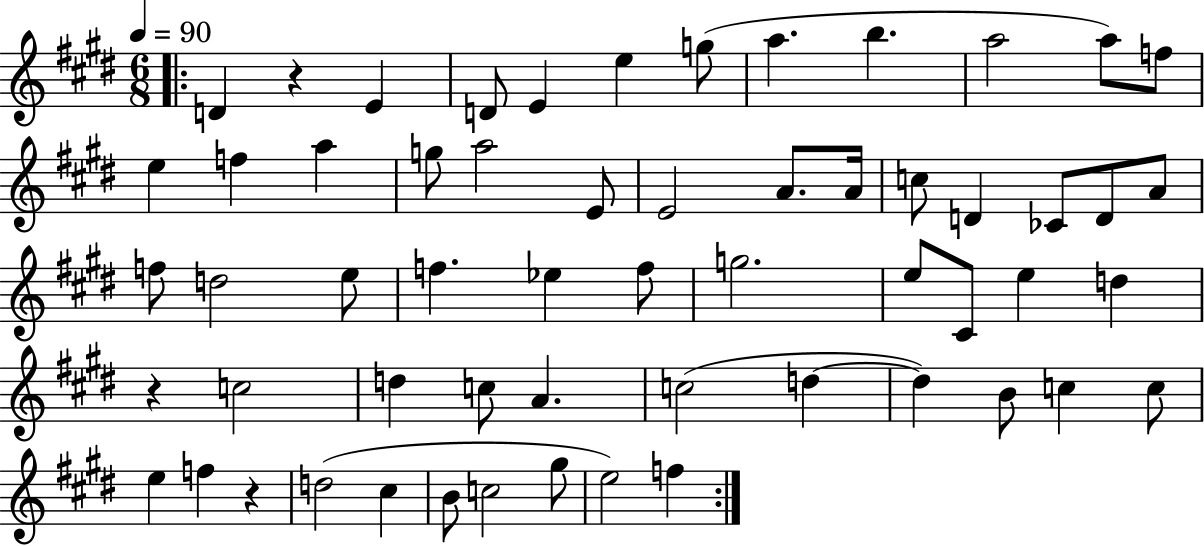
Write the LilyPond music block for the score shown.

{
  \clef treble
  \numericTimeSignature
  \time 6/8
  \key e \major
  \tempo 4 = 90
  \repeat volta 2 { \bar ".|:" d'4 r4 e'4 | d'8 e'4 e''4 g''8( | a''4. b''4. | a''2 a''8) f''8 | \break e''4 f''4 a''4 | g''8 a''2 e'8 | e'2 a'8. a'16 | c''8 d'4 ces'8 d'8 a'8 | \break f''8 d''2 e''8 | f''4. ees''4 f''8 | g''2. | e''8 cis'8 e''4 d''4 | \break r4 c''2 | d''4 c''8 a'4. | c''2( d''4~ | d''4) b'8 c''4 c''8 | \break e''4 f''4 r4 | d''2( cis''4 | b'8 c''2 gis''8 | e''2) f''4 | \break }
}